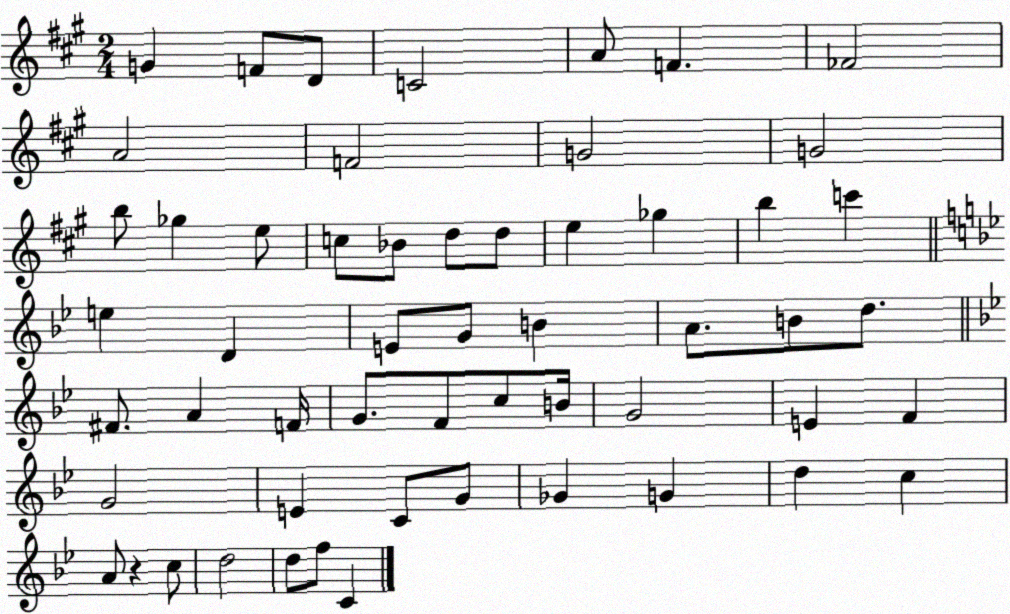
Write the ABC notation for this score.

X:1
T:
M:2/4
L:1/8
K:A
=G2 =F D | =C4 | A =F3 | _F4 |
A4 | =F4 | =G4 | =G4 |
b _g2 e | =c _B d d | e2 _g2 | b2 =c'2 ||
K:Gm
=e2 D2 | =E G =B2 | A3/2 =B d3/2 ||
K:Bb
^F3/2 A2 =F/2 | G3/2 F c =B/2 | G4 | =E2 F2 |
G4 | =E2 C G | _G2 =G2 | d2 c2 |
A z2 c | d4 | d f C2 |]